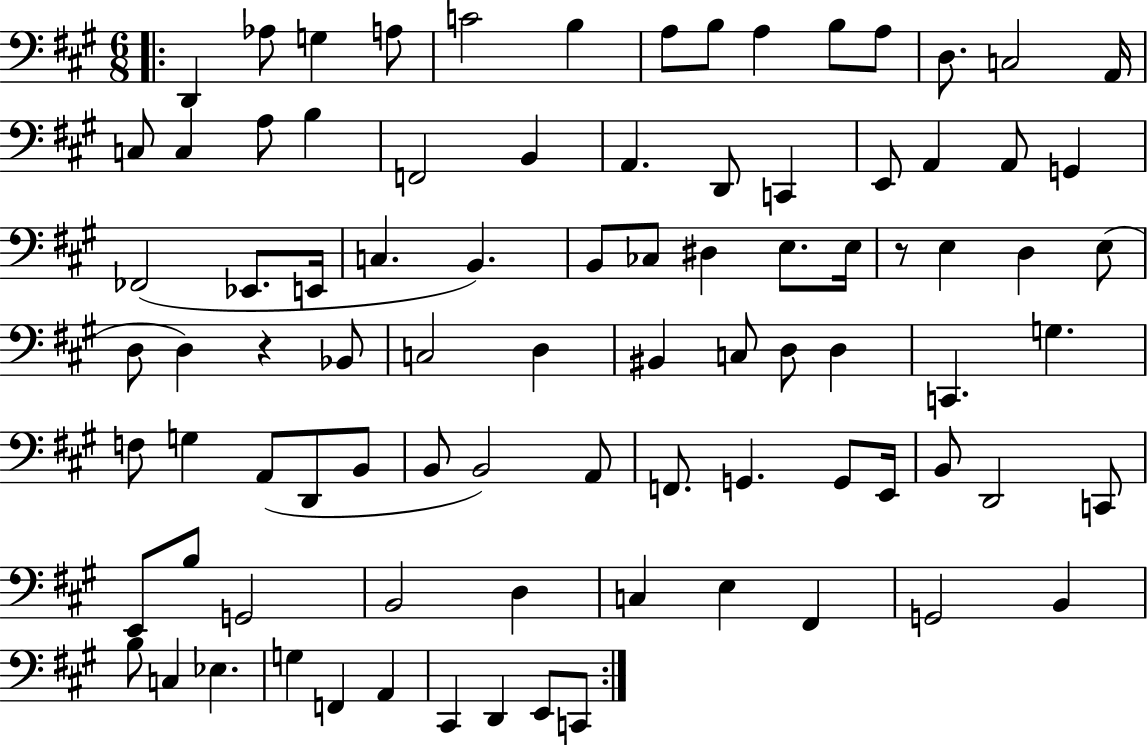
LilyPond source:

{
  \clef bass
  \numericTimeSignature
  \time 6/8
  \key a \major
  \repeat volta 2 { \bar ".|:" d,4 aes8 g4 a8 | c'2 b4 | a8 b8 a4 b8 a8 | d8. c2 a,16 | \break c8 c4 a8 b4 | f,2 b,4 | a,4. d,8 c,4 | e,8 a,4 a,8 g,4 | \break fes,2( ees,8. e,16 | c4. b,4.) | b,8 ces8 dis4 e8. e16 | r8 e4 d4 e8( | \break d8 d4) r4 bes,8 | c2 d4 | bis,4 c8 d8 d4 | c,4. g4. | \break f8 g4 a,8( d,8 b,8 | b,8 b,2) a,8 | f,8. g,4. g,8 e,16 | b,8 d,2 c,8 | \break e,8 b8 g,2 | b,2 d4 | c4 e4 fis,4 | g,2 b,4 | \break b8 c4 ees4. | g4 f,4 a,4 | cis,4 d,4 e,8 c,8 | }
}